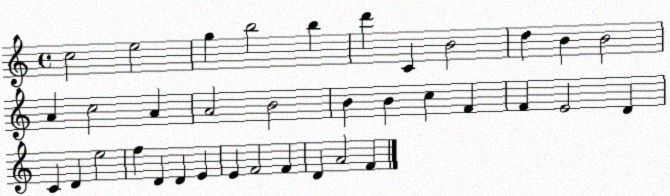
X:1
T:
M:C
L:1/8
K:C
c4 e4 | g2 b4 b2 | d'2 C2 B4 | d2 B2 B4 |
A2 c4 A2 | A4 B4 | B2 B2 c2 F2 | F2 E4 D2 |
C2 D2 e4 | f2 D2 D2 E2 | E2 F4 F2 | D2 A4 F2 |]